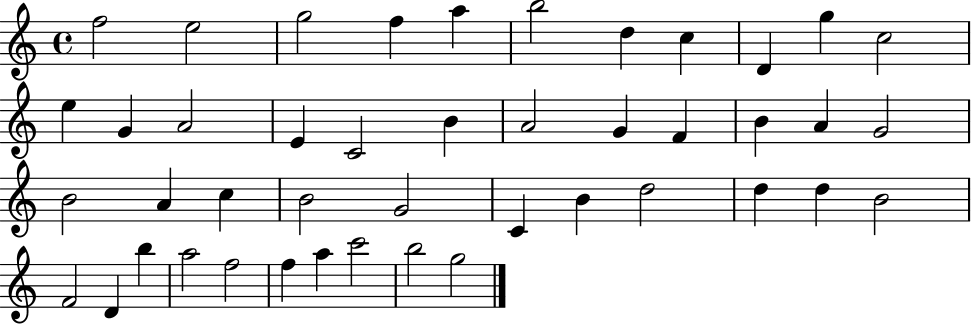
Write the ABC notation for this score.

X:1
T:
M:C
L:1/8
K:C
f4 e4 | g4 f2 a2 | b4 d2 c2 | D2 g2 c4 |
e2 G2 A4 | E2 C4 B2 | A4 G2 F2 | B2 A2 G4 |
B4 A2 c2 | B4 G4 | C2 B2 d4 | d2 d2 B4 |
F4 D2 b2 | a4 f4 | f2 a2 c'4 | b4 g4 |]